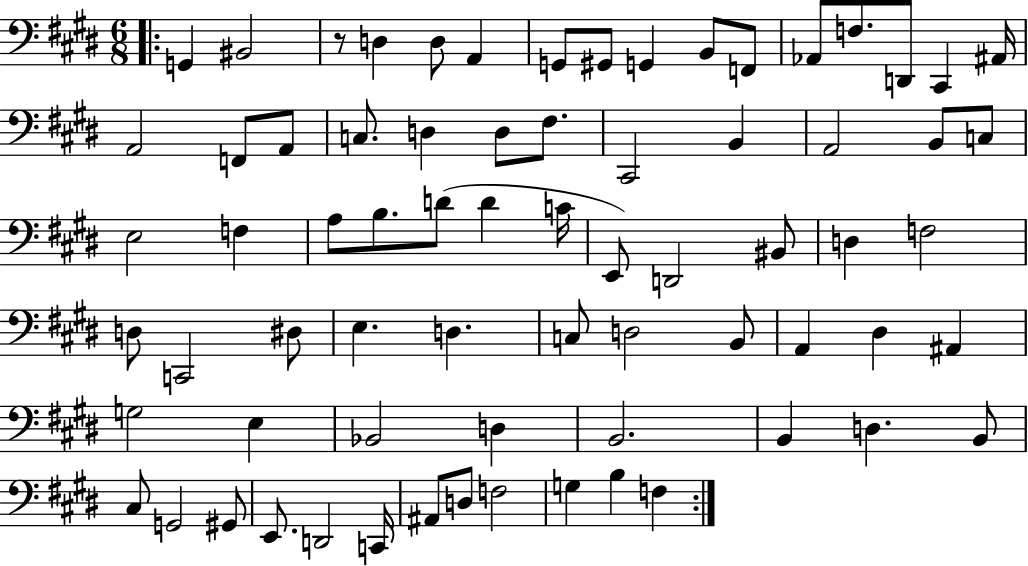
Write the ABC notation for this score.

X:1
T:
M:6/8
L:1/8
K:E clef=bass
|: =G,,2 ^B,,4 | z =D,2 =D, A,,2 | =G,, ^G,, =G,,2 B,, =F,, | _A,, =F,3/2 =D,, C,,2 ^A,,/2 |
A,,4 =F,, A,, | =C,3/2 =D,2 =D, F,3/2 | C,,4 B,,2 | A,,4 B,, =C, |
E,4 =F,2 | A, B,3/2 (=D =D2 =C/2 | E,,) =D,,4 ^B,, | =D,2 =F,4 |
=D, =C,,4 ^D, | E,3 =D,3 | =C, =D,4 B,, | A,,2 D,2 ^A,,2 |
=G,4 E,2 | _B,,4 =D,2 | B,,6 | B,,2 =D,3 B,, |
C, =G,,4 ^G,, | E,,3/2 =D,,4 =C,,/2 | ^A,, =D, =F,4 | =G,2 B,2 =F,2 :|